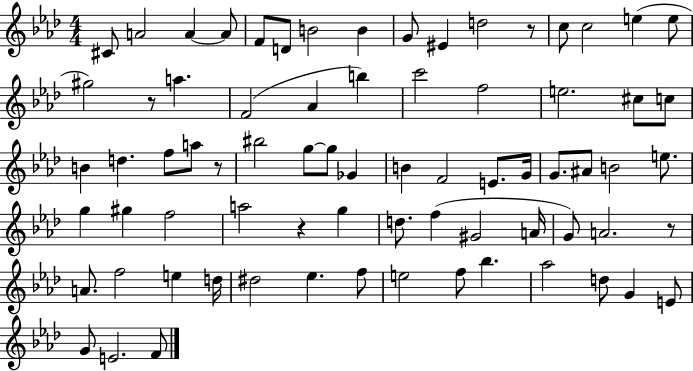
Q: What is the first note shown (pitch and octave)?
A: C#4